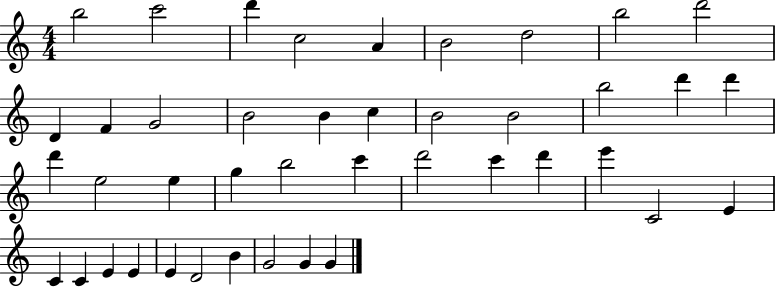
B5/h C6/h D6/q C5/h A4/q B4/h D5/h B5/h D6/h D4/q F4/q G4/h B4/h B4/q C5/q B4/h B4/h B5/h D6/q D6/q D6/q E5/h E5/q G5/q B5/h C6/q D6/h C6/q D6/q E6/q C4/h E4/q C4/q C4/q E4/q E4/q E4/q D4/h B4/q G4/h G4/q G4/q